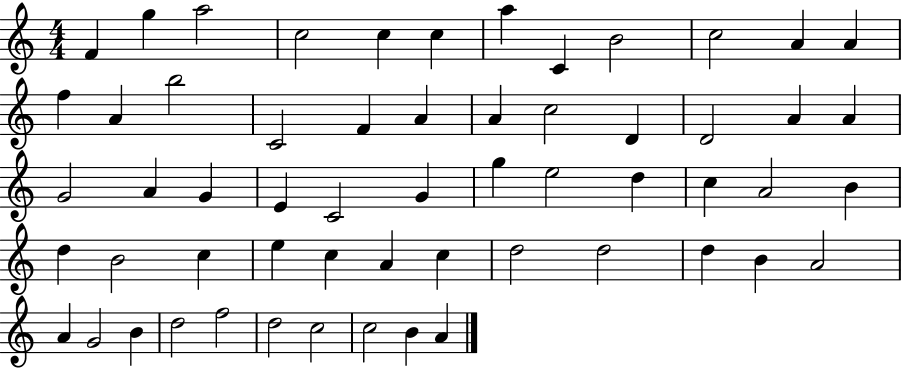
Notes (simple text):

F4/q G5/q A5/h C5/h C5/q C5/q A5/q C4/q B4/h C5/h A4/q A4/q F5/q A4/q B5/h C4/h F4/q A4/q A4/q C5/h D4/q D4/h A4/q A4/q G4/h A4/q G4/q E4/q C4/h G4/q G5/q E5/h D5/q C5/q A4/h B4/q D5/q B4/h C5/q E5/q C5/q A4/q C5/q D5/h D5/h D5/q B4/q A4/h A4/q G4/h B4/q D5/h F5/h D5/h C5/h C5/h B4/q A4/q